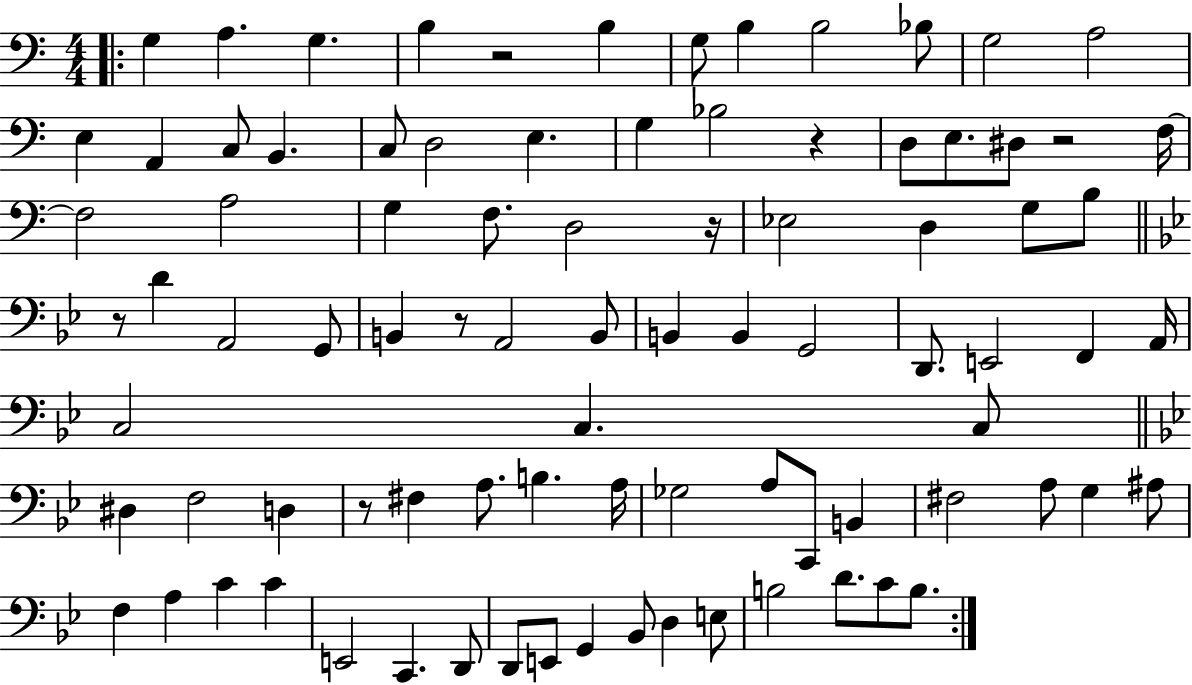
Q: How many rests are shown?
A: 7